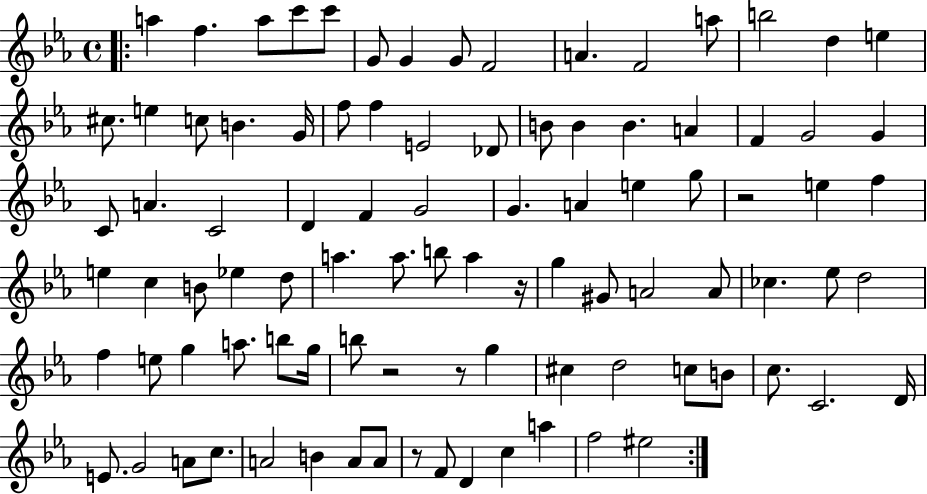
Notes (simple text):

A5/q F5/q. A5/e C6/e C6/e G4/e G4/q G4/e F4/h A4/q. F4/h A5/e B5/h D5/q E5/q C#5/e. E5/q C5/e B4/q. G4/s F5/e F5/q E4/h Db4/e B4/e B4/q B4/q. A4/q F4/q G4/h G4/q C4/e A4/q. C4/h D4/q F4/q G4/h G4/q. A4/q E5/q G5/e R/h E5/q F5/q E5/q C5/q B4/e Eb5/q D5/e A5/q. A5/e. B5/e A5/q R/s G5/q G#4/e A4/h A4/e Cb5/q. Eb5/e D5/h F5/q E5/e G5/q A5/e. B5/e G5/s B5/e R/h R/e G5/q C#5/q D5/h C5/e B4/e C5/e. C4/h. D4/s E4/e. G4/h A4/e C5/e. A4/h B4/q A4/e A4/e R/e F4/e D4/q C5/q A5/q F5/h E#5/h